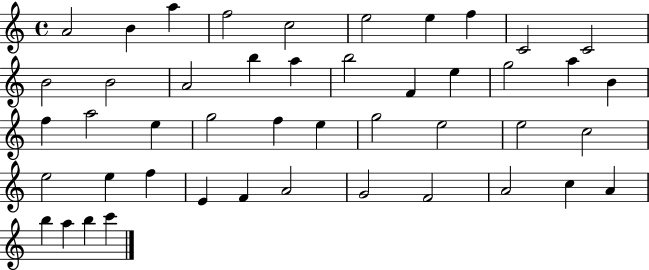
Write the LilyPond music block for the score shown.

{
  \clef treble
  \time 4/4
  \defaultTimeSignature
  \key c \major
  a'2 b'4 a''4 | f''2 c''2 | e''2 e''4 f''4 | c'2 c'2 | \break b'2 b'2 | a'2 b''4 a''4 | b''2 f'4 e''4 | g''2 a''4 b'4 | \break f''4 a''2 e''4 | g''2 f''4 e''4 | g''2 e''2 | e''2 c''2 | \break e''2 e''4 f''4 | e'4 f'4 a'2 | g'2 f'2 | a'2 c''4 a'4 | \break b''4 a''4 b''4 c'''4 | \bar "|."
}